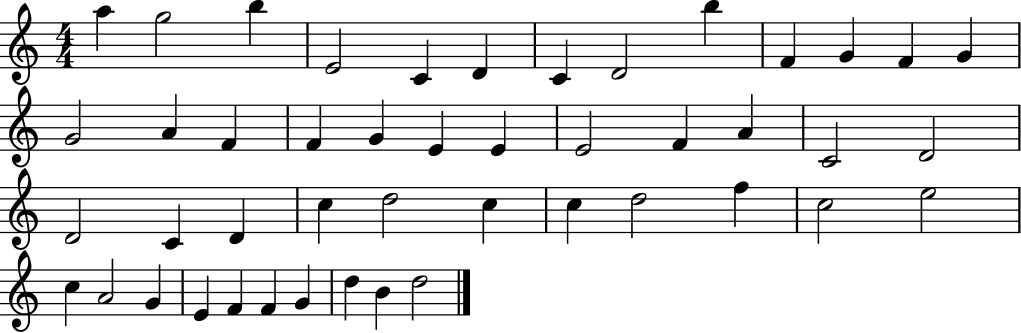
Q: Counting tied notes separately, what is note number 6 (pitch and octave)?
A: D4